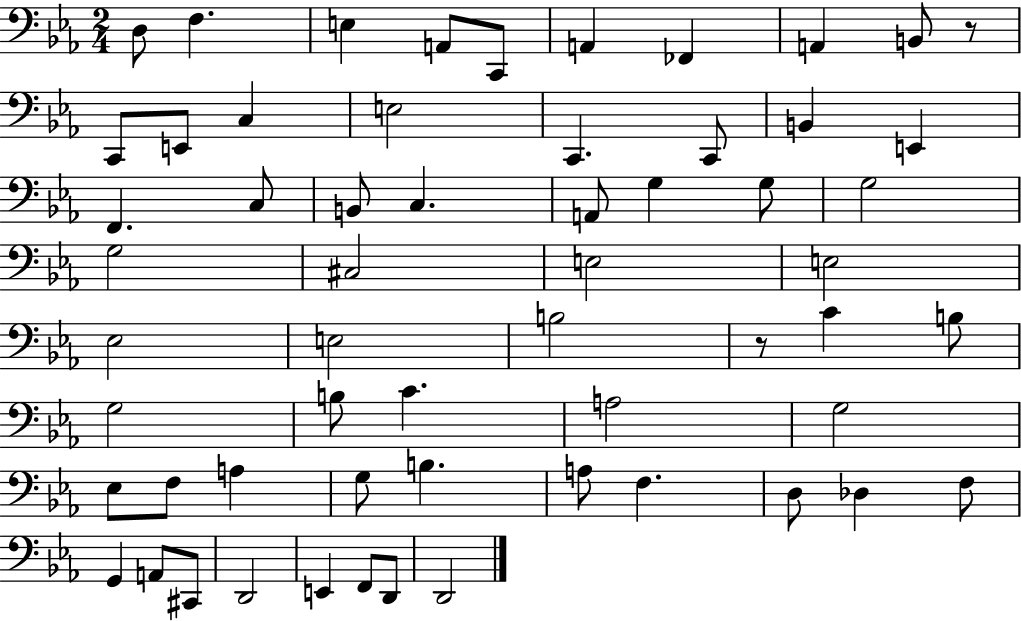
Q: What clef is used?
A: bass